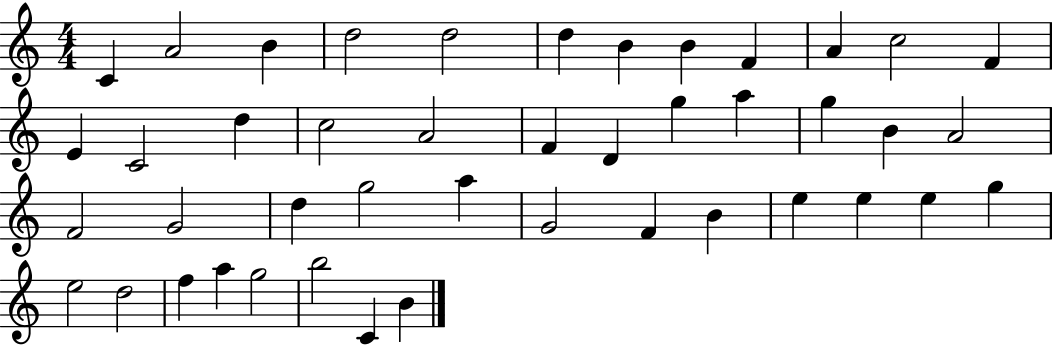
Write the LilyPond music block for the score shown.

{
  \clef treble
  \numericTimeSignature
  \time 4/4
  \key c \major
  c'4 a'2 b'4 | d''2 d''2 | d''4 b'4 b'4 f'4 | a'4 c''2 f'4 | \break e'4 c'2 d''4 | c''2 a'2 | f'4 d'4 g''4 a''4 | g''4 b'4 a'2 | \break f'2 g'2 | d''4 g''2 a''4 | g'2 f'4 b'4 | e''4 e''4 e''4 g''4 | \break e''2 d''2 | f''4 a''4 g''2 | b''2 c'4 b'4 | \bar "|."
}